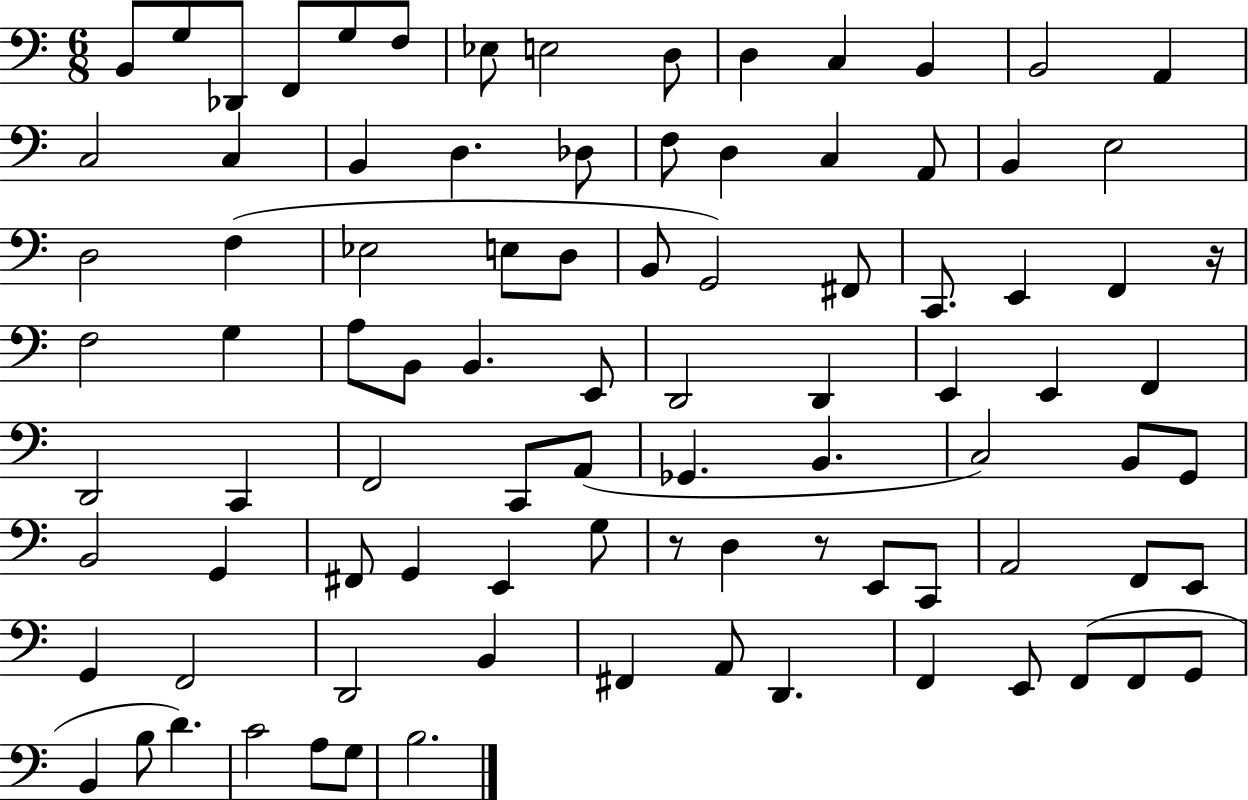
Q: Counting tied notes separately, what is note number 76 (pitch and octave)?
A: D2